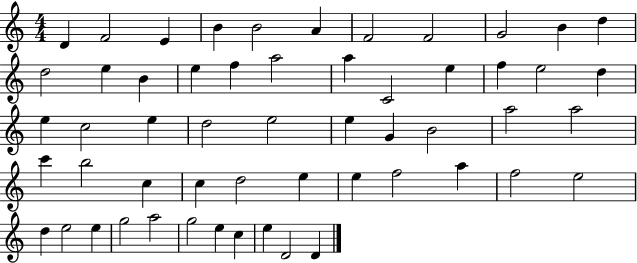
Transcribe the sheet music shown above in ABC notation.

X:1
T:
M:4/4
L:1/8
K:C
D2 F4 E2 | B2 B4 A2 | F4 F4 | G4 B2 d2 |
d4 e2 B2 | e2 f2 a4 | a2 C4 e2 | f2 e4 d2 |
e2 c4 e2 | d4 e4 | e2 G2 B4 | a4 a4 |
c'2 b4 c2 | c2 d4 e2 | e2 f4 a2 | f4 e4 |
d2 e4 e2 | g4 a4 | g4 e2 c2 | e2 D4 D2 |]